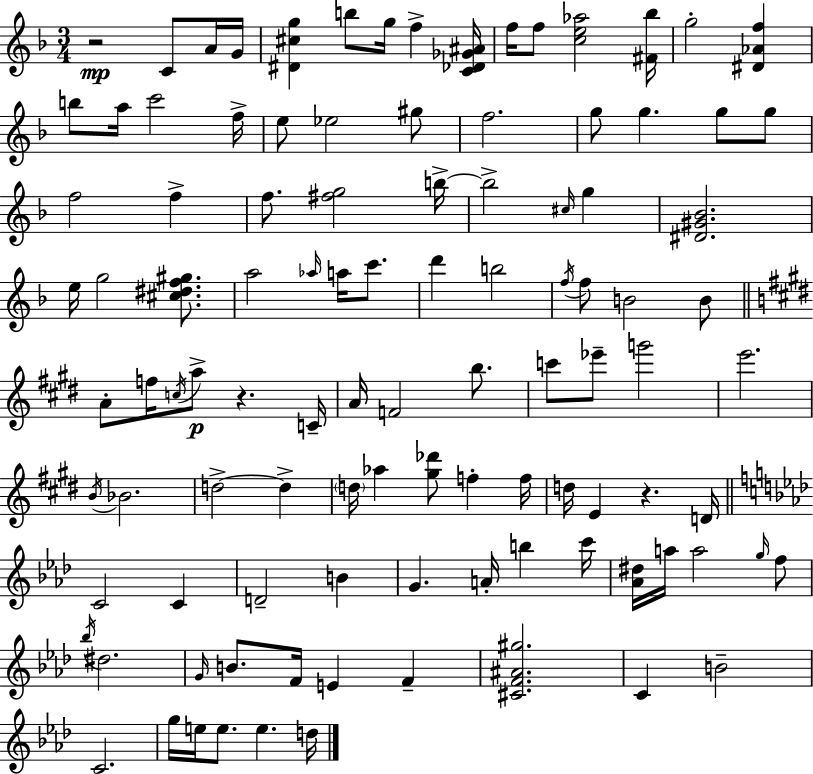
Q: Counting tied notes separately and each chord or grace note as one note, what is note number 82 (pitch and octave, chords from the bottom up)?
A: A5